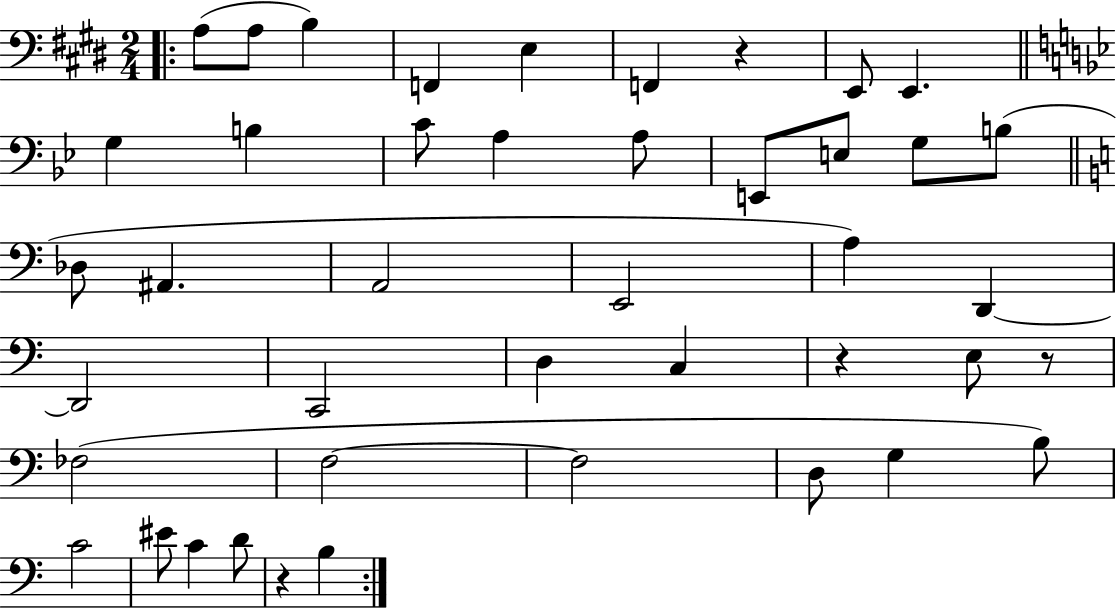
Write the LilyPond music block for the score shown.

{
  \clef bass
  \numericTimeSignature
  \time 2/4
  \key e \major
  \repeat volta 2 { \bar ".|:" a8( a8 b4) | f,4 e4 | f,4 r4 | e,8 e,4. | \break \bar "||" \break \key bes \major g4 b4 | c'8 a4 a8 | e,8 e8 g8 b8( | \bar "||" \break \key a \minor des8 ais,4. | a,2 | e,2 | a4) d,4~ | \break d,2 | c,2 | d4 c4 | r4 e8 r8 | \break fes2( | f2~ | f2 | d8 g4 b8) | \break c'2 | eis'8 c'4 d'8 | r4 b4 | }
}